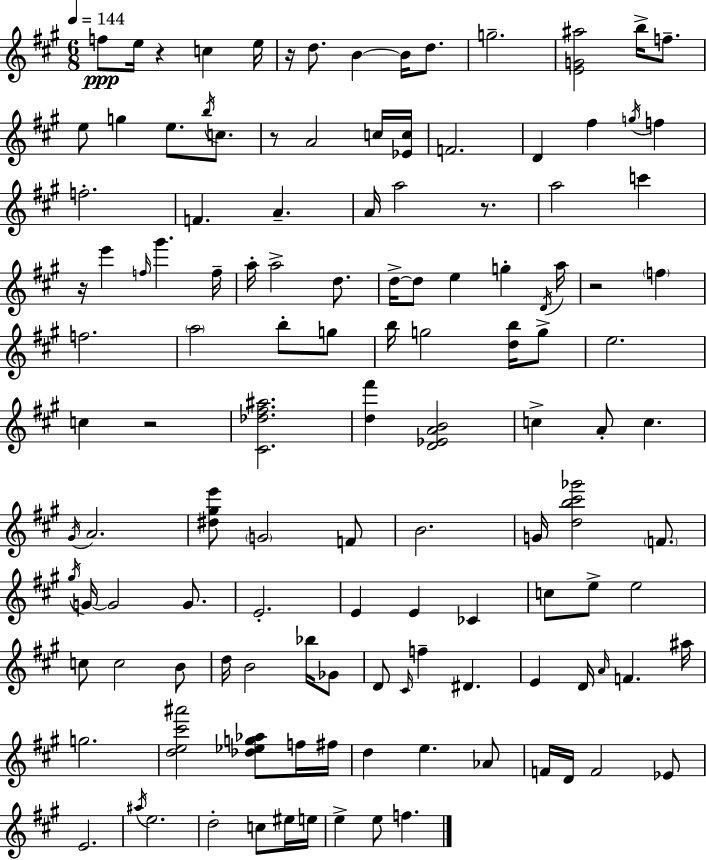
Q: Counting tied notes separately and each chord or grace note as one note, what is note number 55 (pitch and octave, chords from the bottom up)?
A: E5